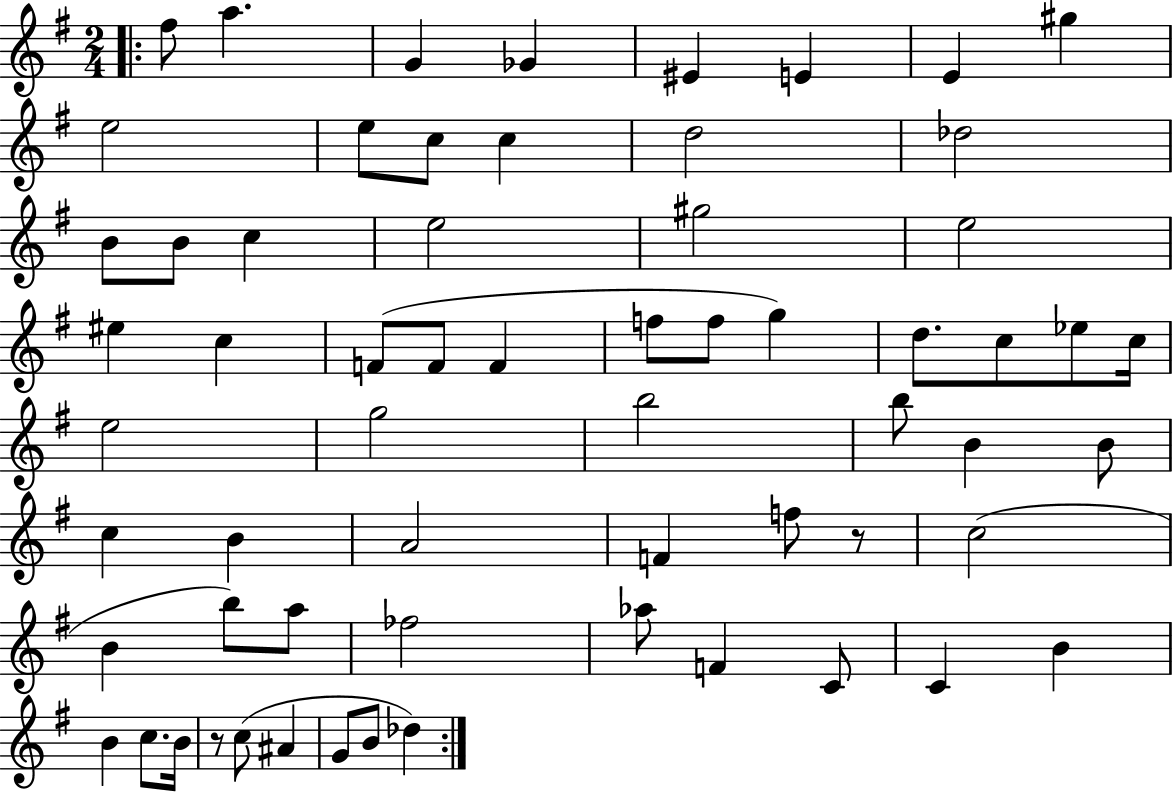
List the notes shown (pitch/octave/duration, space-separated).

F#5/e A5/q. G4/q Gb4/q E#4/q E4/q E4/q G#5/q E5/h E5/e C5/e C5/q D5/h Db5/h B4/e B4/e C5/q E5/h G#5/h E5/h E#5/q C5/q F4/e F4/e F4/q F5/e F5/e G5/q D5/e. C5/e Eb5/e C5/s E5/h G5/h B5/h B5/e B4/q B4/e C5/q B4/q A4/h F4/q F5/e R/e C5/h B4/q B5/e A5/e Fb5/h Ab5/e F4/q C4/e C4/q B4/q B4/q C5/e. B4/s R/e C5/e A#4/q G4/e B4/e Db5/q